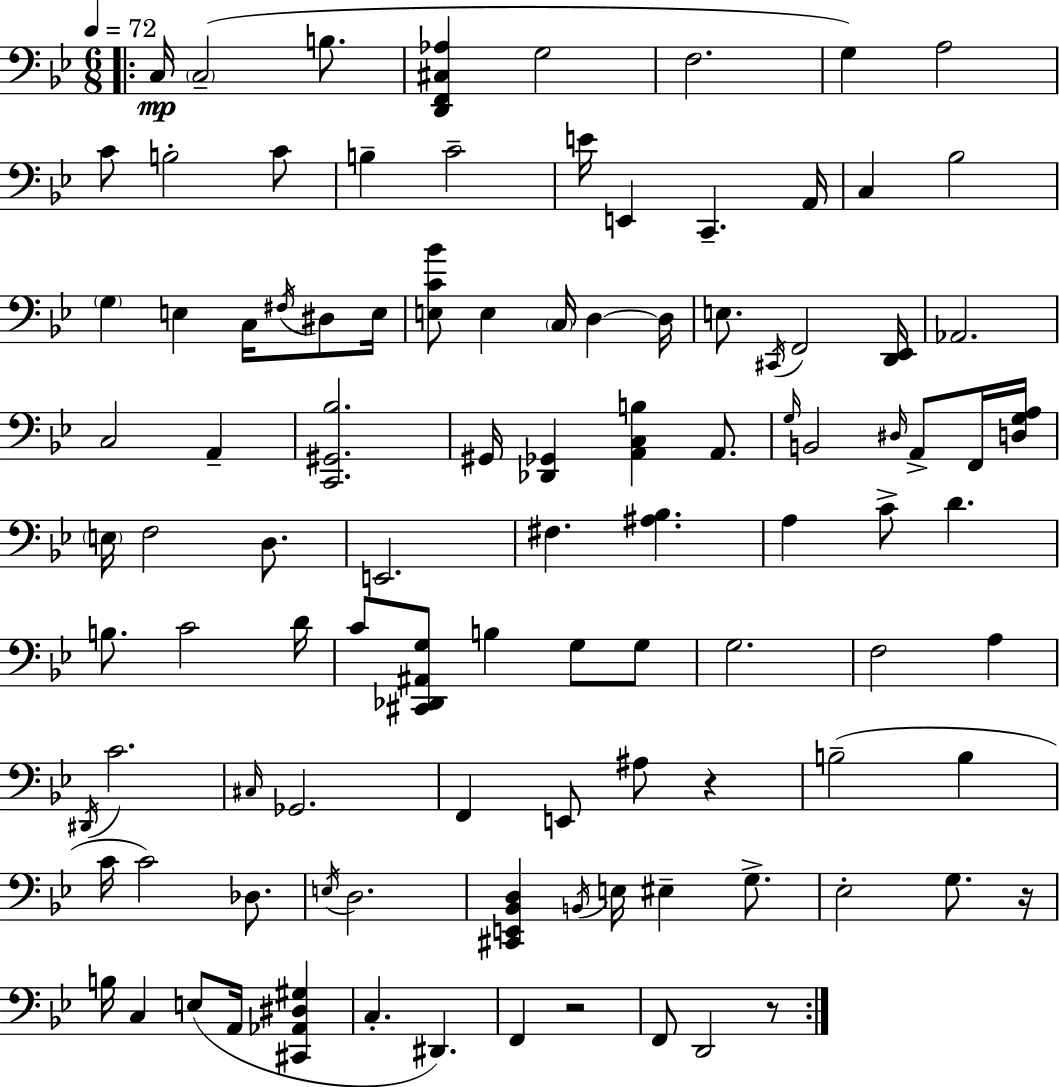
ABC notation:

X:1
T:
M:6/8
L:1/8
Q:1/4=72
K:Gm clef=bass
|: !mp!C,/2 (!tenuto!C,4 =B,3/2 | [D,,F,,^C,_A,]2 G,4 | F,6 | G,2) A,4 |
C .=B,4 C | !tenuto!=B,2 !tenuto!C4 | =E/2 =E,,2 !tenuto!C,,3 A,,/2 | C,2 B,4 |
G,2 =E,2 C,/2 {/^F,/2} ^D, =E,/2 | [=E,CB] =E,2 C,/2 D,2- D,/2 | =E,3/2 {/^C,,/2} F,,4 [D,,_E,,]/2 | _A,,6 |
C,4 !tenuto!A,,2 | [C,,^G,,B,]6 | ^G,,/2 [_D,,_G,,]2 [A,,C,=B,]2 A,,3/2 | {G,/2} =B,,4 {^D,/2} !accent!A,, F,,/2 [=D,G,A,]/2 |
=E,/2 F,4 D,3/2 | =E,,6 | ^F,3 [^A,B,]3 | A,2 !accent!C D3 |
=B,3/2 C4 D/2 | C [^C,,_D,,^A,,G,] =B,2 G, G, | G,6 | F,4 A,2 |
{/^D,,/2} C6 | {^C,/2} _G,,6 | F,,2 =E,, ^A, z2 | (!tenuto!=B,4 =B,2 |
C/2 C4) _D,3/2 | {/=E,/2} D,6 | [^C,,=E,,B,,D,]2 {/=B,,/2} =E,/2 !tenuto!^E,2 !accent!G,3/2 | .E,4 G,3/2 z/2 |
=B,/2 C,2 (=E, A,,/2 [^C,,_A,,^D,^G,]2 | .C,3 ^D,,3) | F,,2 z4 | F,, D,,4 z :|